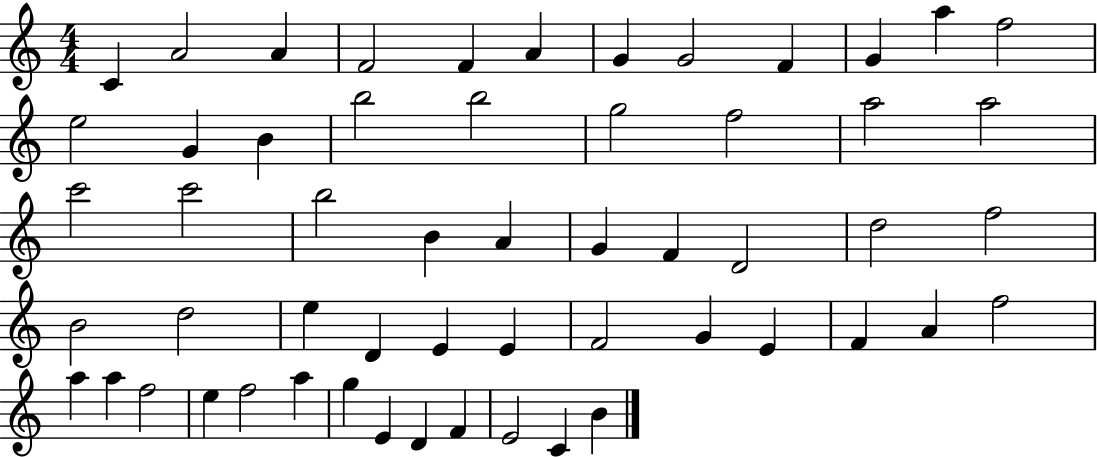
{
  \clef treble
  \numericTimeSignature
  \time 4/4
  \key c \major
  c'4 a'2 a'4 | f'2 f'4 a'4 | g'4 g'2 f'4 | g'4 a''4 f''2 | \break e''2 g'4 b'4 | b''2 b''2 | g''2 f''2 | a''2 a''2 | \break c'''2 c'''2 | b''2 b'4 a'4 | g'4 f'4 d'2 | d''2 f''2 | \break b'2 d''2 | e''4 d'4 e'4 e'4 | f'2 g'4 e'4 | f'4 a'4 f''2 | \break a''4 a''4 f''2 | e''4 f''2 a''4 | g''4 e'4 d'4 f'4 | e'2 c'4 b'4 | \break \bar "|."
}